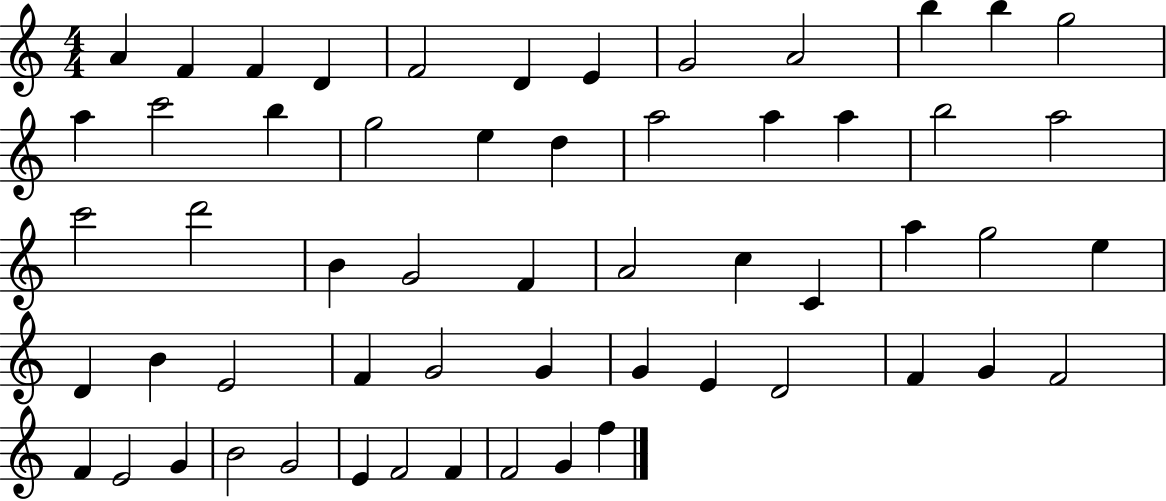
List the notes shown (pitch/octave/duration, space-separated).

A4/q F4/q F4/q D4/q F4/h D4/q E4/q G4/h A4/h B5/q B5/q G5/h A5/q C6/h B5/q G5/h E5/q D5/q A5/h A5/q A5/q B5/h A5/h C6/h D6/h B4/q G4/h F4/q A4/h C5/q C4/q A5/q G5/h E5/q D4/q B4/q E4/h F4/q G4/h G4/q G4/q E4/q D4/h F4/q G4/q F4/h F4/q E4/h G4/q B4/h G4/h E4/q F4/h F4/q F4/h G4/q F5/q